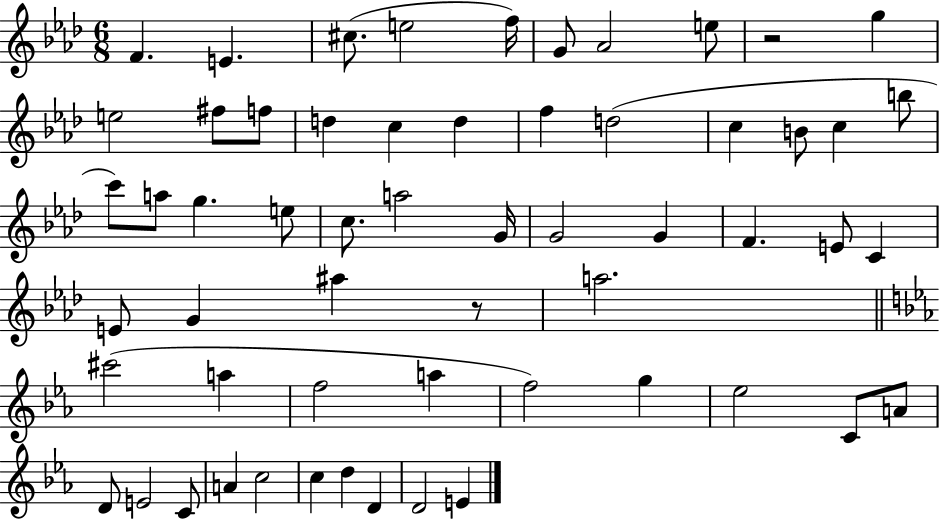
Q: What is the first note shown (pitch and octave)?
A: F4